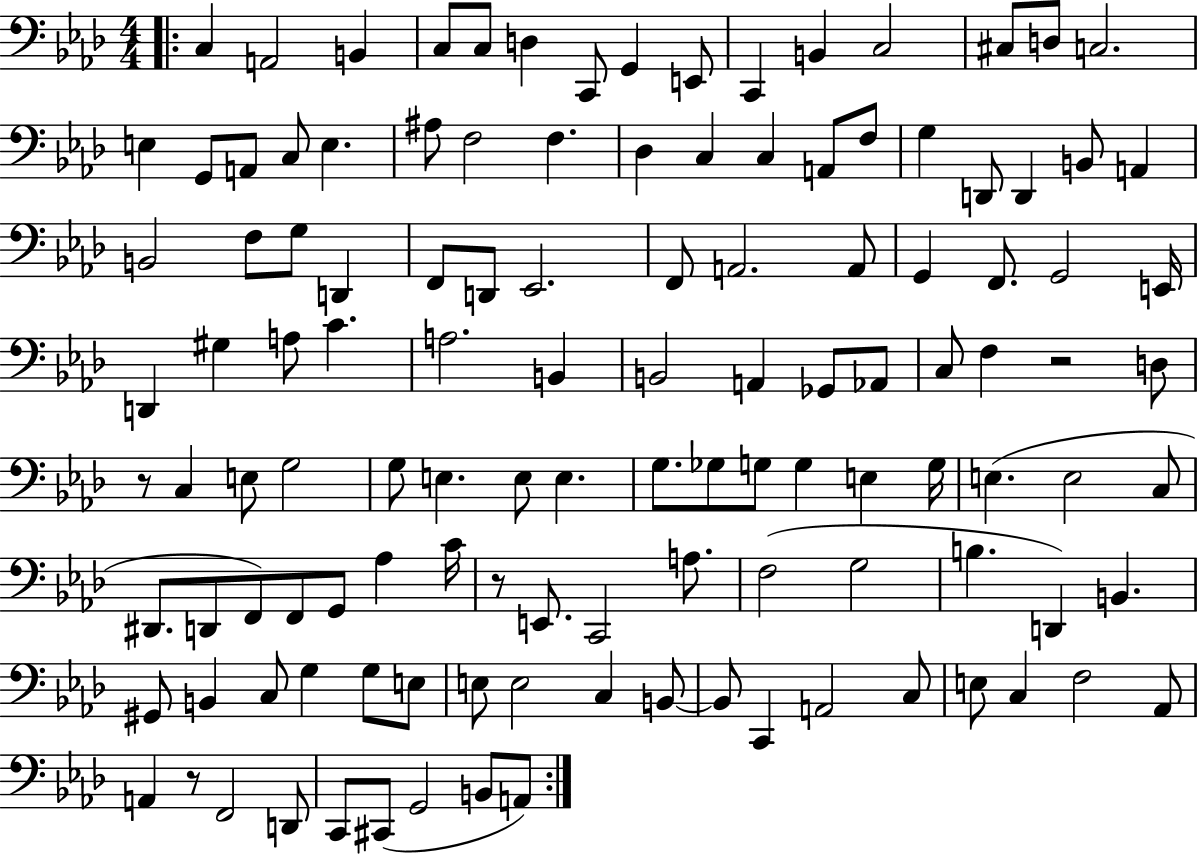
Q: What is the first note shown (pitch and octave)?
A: C3